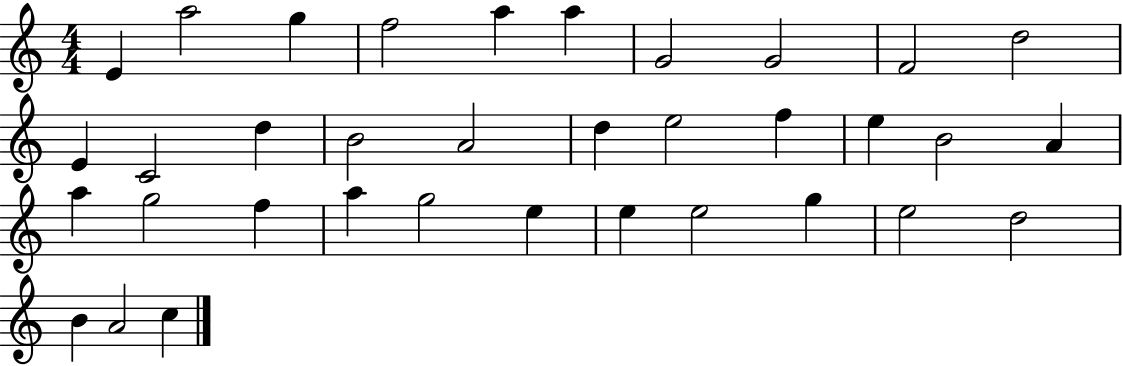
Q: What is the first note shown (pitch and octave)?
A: E4